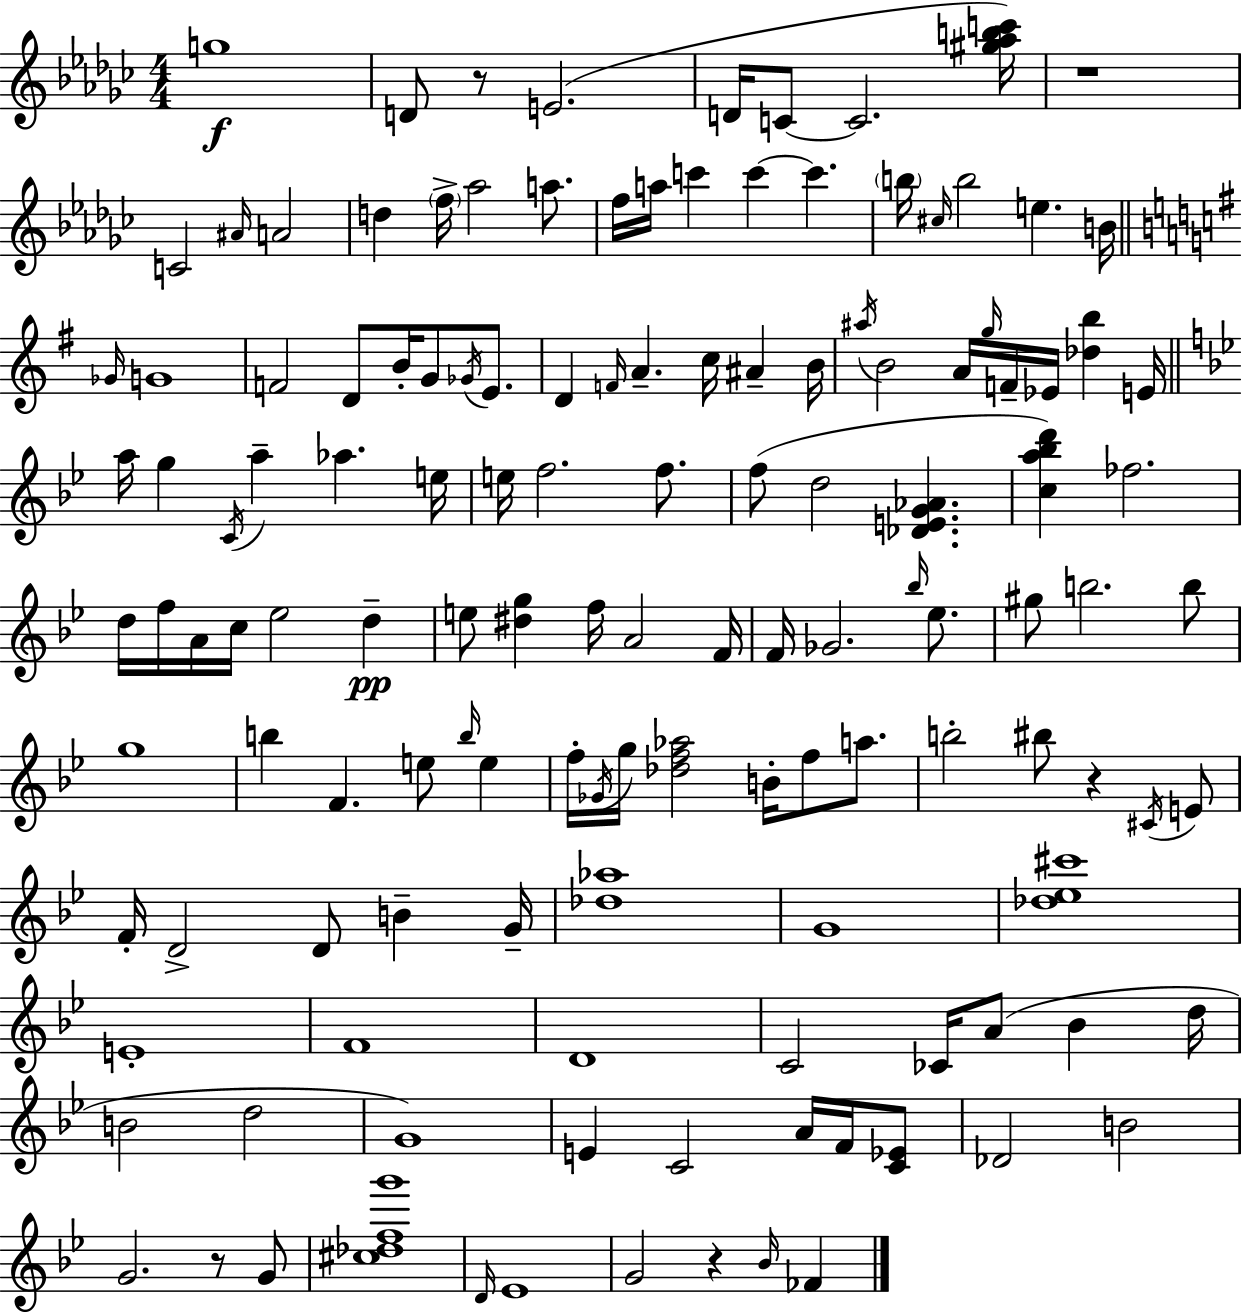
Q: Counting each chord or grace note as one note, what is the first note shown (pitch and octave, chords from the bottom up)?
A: G5